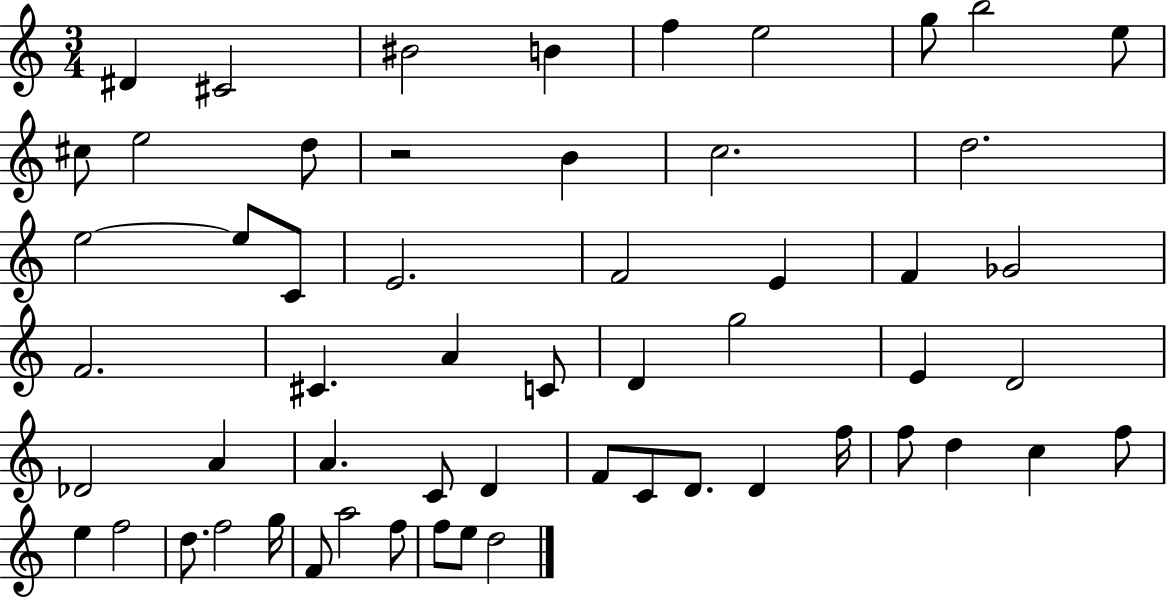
D#4/q C#4/h B#4/h B4/q F5/q E5/h G5/e B5/h E5/e C#5/e E5/h D5/e R/h B4/q C5/h. D5/h. E5/h E5/e C4/e E4/h. F4/h E4/q F4/q Gb4/h F4/h. C#4/q. A4/q C4/e D4/q G5/h E4/q D4/h Db4/h A4/q A4/q. C4/e D4/q F4/e C4/e D4/e. D4/q F5/s F5/e D5/q C5/q F5/e E5/q F5/h D5/e. F5/h G5/s F4/e A5/h F5/e F5/e E5/e D5/h